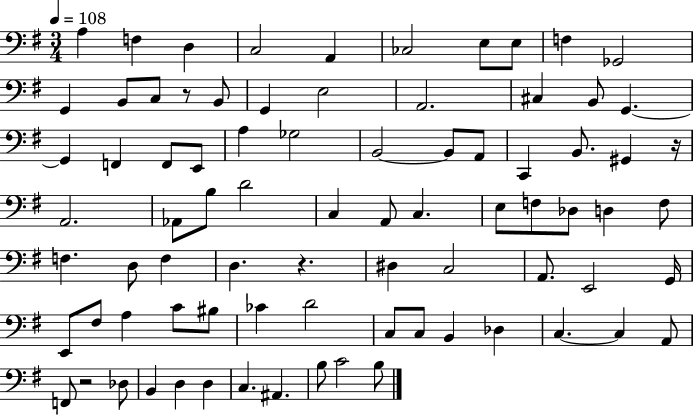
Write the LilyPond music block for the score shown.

{
  \clef bass
  \numericTimeSignature
  \time 3/4
  \key g \major
  \tempo 4 = 108
  a4 f4 d4 | c2 a,4 | ces2 e8 e8 | f4 ges,2 | \break g,4 b,8 c8 r8 b,8 | g,4 e2 | a,2. | cis4 b,8 g,4.~ | \break g,4 f,4 f,8 e,8 | a4 ges2 | b,2~ b,8 a,8 | c,4 b,8. gis,4 r16 | \break a,2. | aes,8 b8 d'2 | c4 a,8 c4. | e8 f8 des8 d4 f8 | \break f4. d8 f4 | d4. r4. | dis4 c2 | a,8. e,2 g,16 | \break e,8 fis8 a4 c'8 bis8 | ces'4 d'2 | c8 c8 b,4 des4 | c4.~ c4 a,8 | \break f,8 r2 des8 | b,4 d4 d4 | c4. ais,4. | b8 c'2 b8 | \break \bar "|."
}